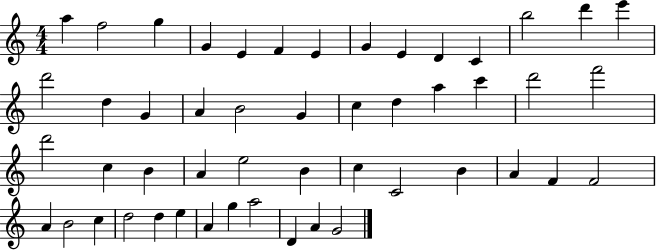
{
  \clef treble
  \numericTimeSignature
  \time 4/4
  \key c \major
  a''4 f''2 g''4 | g'4 e'4 f'4 e'4 | g'4 e'4 d'4 c'4 | b''2 d'''4 e'''4 | \break d'''2 d''4 g'4 | a'4 b'2 g'4 | c''4 d''4 a''4 c'''4 | d'''2 f'''2 | \break d'''2 c''4 b'4 | a'4 e''2 b'4 | c''4 c'2 b'4 | a'4 f'4 f'2 | \break a'4 b'2 c''4 | d''2 d''4 e''4 | a'4 g''4 a''2 | d'4 a'4 g'2 | \break \bar "|."
}